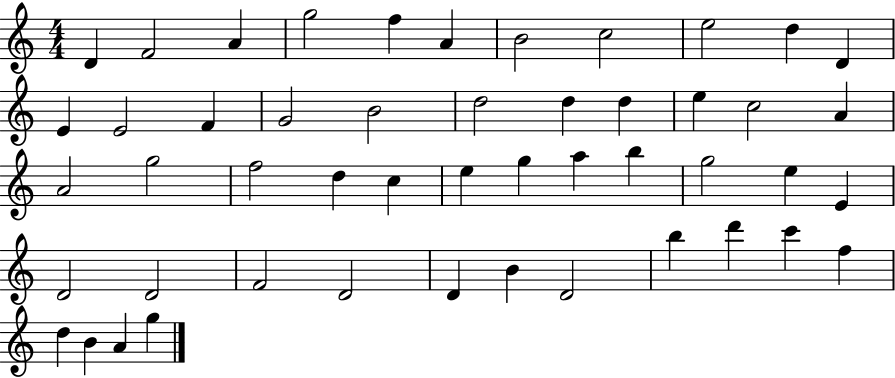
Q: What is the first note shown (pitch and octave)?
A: D4